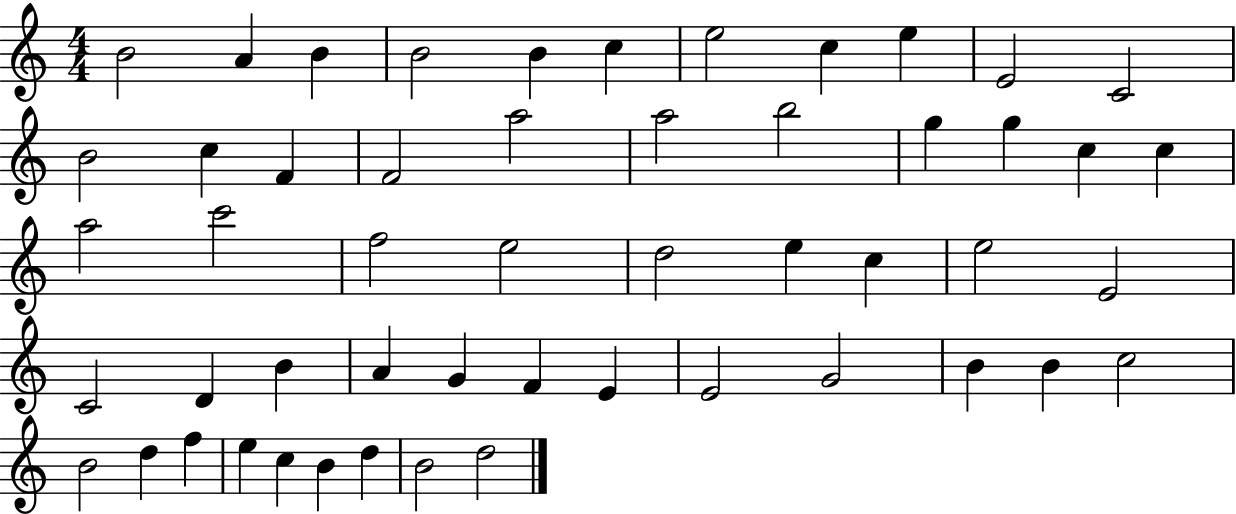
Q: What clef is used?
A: treble